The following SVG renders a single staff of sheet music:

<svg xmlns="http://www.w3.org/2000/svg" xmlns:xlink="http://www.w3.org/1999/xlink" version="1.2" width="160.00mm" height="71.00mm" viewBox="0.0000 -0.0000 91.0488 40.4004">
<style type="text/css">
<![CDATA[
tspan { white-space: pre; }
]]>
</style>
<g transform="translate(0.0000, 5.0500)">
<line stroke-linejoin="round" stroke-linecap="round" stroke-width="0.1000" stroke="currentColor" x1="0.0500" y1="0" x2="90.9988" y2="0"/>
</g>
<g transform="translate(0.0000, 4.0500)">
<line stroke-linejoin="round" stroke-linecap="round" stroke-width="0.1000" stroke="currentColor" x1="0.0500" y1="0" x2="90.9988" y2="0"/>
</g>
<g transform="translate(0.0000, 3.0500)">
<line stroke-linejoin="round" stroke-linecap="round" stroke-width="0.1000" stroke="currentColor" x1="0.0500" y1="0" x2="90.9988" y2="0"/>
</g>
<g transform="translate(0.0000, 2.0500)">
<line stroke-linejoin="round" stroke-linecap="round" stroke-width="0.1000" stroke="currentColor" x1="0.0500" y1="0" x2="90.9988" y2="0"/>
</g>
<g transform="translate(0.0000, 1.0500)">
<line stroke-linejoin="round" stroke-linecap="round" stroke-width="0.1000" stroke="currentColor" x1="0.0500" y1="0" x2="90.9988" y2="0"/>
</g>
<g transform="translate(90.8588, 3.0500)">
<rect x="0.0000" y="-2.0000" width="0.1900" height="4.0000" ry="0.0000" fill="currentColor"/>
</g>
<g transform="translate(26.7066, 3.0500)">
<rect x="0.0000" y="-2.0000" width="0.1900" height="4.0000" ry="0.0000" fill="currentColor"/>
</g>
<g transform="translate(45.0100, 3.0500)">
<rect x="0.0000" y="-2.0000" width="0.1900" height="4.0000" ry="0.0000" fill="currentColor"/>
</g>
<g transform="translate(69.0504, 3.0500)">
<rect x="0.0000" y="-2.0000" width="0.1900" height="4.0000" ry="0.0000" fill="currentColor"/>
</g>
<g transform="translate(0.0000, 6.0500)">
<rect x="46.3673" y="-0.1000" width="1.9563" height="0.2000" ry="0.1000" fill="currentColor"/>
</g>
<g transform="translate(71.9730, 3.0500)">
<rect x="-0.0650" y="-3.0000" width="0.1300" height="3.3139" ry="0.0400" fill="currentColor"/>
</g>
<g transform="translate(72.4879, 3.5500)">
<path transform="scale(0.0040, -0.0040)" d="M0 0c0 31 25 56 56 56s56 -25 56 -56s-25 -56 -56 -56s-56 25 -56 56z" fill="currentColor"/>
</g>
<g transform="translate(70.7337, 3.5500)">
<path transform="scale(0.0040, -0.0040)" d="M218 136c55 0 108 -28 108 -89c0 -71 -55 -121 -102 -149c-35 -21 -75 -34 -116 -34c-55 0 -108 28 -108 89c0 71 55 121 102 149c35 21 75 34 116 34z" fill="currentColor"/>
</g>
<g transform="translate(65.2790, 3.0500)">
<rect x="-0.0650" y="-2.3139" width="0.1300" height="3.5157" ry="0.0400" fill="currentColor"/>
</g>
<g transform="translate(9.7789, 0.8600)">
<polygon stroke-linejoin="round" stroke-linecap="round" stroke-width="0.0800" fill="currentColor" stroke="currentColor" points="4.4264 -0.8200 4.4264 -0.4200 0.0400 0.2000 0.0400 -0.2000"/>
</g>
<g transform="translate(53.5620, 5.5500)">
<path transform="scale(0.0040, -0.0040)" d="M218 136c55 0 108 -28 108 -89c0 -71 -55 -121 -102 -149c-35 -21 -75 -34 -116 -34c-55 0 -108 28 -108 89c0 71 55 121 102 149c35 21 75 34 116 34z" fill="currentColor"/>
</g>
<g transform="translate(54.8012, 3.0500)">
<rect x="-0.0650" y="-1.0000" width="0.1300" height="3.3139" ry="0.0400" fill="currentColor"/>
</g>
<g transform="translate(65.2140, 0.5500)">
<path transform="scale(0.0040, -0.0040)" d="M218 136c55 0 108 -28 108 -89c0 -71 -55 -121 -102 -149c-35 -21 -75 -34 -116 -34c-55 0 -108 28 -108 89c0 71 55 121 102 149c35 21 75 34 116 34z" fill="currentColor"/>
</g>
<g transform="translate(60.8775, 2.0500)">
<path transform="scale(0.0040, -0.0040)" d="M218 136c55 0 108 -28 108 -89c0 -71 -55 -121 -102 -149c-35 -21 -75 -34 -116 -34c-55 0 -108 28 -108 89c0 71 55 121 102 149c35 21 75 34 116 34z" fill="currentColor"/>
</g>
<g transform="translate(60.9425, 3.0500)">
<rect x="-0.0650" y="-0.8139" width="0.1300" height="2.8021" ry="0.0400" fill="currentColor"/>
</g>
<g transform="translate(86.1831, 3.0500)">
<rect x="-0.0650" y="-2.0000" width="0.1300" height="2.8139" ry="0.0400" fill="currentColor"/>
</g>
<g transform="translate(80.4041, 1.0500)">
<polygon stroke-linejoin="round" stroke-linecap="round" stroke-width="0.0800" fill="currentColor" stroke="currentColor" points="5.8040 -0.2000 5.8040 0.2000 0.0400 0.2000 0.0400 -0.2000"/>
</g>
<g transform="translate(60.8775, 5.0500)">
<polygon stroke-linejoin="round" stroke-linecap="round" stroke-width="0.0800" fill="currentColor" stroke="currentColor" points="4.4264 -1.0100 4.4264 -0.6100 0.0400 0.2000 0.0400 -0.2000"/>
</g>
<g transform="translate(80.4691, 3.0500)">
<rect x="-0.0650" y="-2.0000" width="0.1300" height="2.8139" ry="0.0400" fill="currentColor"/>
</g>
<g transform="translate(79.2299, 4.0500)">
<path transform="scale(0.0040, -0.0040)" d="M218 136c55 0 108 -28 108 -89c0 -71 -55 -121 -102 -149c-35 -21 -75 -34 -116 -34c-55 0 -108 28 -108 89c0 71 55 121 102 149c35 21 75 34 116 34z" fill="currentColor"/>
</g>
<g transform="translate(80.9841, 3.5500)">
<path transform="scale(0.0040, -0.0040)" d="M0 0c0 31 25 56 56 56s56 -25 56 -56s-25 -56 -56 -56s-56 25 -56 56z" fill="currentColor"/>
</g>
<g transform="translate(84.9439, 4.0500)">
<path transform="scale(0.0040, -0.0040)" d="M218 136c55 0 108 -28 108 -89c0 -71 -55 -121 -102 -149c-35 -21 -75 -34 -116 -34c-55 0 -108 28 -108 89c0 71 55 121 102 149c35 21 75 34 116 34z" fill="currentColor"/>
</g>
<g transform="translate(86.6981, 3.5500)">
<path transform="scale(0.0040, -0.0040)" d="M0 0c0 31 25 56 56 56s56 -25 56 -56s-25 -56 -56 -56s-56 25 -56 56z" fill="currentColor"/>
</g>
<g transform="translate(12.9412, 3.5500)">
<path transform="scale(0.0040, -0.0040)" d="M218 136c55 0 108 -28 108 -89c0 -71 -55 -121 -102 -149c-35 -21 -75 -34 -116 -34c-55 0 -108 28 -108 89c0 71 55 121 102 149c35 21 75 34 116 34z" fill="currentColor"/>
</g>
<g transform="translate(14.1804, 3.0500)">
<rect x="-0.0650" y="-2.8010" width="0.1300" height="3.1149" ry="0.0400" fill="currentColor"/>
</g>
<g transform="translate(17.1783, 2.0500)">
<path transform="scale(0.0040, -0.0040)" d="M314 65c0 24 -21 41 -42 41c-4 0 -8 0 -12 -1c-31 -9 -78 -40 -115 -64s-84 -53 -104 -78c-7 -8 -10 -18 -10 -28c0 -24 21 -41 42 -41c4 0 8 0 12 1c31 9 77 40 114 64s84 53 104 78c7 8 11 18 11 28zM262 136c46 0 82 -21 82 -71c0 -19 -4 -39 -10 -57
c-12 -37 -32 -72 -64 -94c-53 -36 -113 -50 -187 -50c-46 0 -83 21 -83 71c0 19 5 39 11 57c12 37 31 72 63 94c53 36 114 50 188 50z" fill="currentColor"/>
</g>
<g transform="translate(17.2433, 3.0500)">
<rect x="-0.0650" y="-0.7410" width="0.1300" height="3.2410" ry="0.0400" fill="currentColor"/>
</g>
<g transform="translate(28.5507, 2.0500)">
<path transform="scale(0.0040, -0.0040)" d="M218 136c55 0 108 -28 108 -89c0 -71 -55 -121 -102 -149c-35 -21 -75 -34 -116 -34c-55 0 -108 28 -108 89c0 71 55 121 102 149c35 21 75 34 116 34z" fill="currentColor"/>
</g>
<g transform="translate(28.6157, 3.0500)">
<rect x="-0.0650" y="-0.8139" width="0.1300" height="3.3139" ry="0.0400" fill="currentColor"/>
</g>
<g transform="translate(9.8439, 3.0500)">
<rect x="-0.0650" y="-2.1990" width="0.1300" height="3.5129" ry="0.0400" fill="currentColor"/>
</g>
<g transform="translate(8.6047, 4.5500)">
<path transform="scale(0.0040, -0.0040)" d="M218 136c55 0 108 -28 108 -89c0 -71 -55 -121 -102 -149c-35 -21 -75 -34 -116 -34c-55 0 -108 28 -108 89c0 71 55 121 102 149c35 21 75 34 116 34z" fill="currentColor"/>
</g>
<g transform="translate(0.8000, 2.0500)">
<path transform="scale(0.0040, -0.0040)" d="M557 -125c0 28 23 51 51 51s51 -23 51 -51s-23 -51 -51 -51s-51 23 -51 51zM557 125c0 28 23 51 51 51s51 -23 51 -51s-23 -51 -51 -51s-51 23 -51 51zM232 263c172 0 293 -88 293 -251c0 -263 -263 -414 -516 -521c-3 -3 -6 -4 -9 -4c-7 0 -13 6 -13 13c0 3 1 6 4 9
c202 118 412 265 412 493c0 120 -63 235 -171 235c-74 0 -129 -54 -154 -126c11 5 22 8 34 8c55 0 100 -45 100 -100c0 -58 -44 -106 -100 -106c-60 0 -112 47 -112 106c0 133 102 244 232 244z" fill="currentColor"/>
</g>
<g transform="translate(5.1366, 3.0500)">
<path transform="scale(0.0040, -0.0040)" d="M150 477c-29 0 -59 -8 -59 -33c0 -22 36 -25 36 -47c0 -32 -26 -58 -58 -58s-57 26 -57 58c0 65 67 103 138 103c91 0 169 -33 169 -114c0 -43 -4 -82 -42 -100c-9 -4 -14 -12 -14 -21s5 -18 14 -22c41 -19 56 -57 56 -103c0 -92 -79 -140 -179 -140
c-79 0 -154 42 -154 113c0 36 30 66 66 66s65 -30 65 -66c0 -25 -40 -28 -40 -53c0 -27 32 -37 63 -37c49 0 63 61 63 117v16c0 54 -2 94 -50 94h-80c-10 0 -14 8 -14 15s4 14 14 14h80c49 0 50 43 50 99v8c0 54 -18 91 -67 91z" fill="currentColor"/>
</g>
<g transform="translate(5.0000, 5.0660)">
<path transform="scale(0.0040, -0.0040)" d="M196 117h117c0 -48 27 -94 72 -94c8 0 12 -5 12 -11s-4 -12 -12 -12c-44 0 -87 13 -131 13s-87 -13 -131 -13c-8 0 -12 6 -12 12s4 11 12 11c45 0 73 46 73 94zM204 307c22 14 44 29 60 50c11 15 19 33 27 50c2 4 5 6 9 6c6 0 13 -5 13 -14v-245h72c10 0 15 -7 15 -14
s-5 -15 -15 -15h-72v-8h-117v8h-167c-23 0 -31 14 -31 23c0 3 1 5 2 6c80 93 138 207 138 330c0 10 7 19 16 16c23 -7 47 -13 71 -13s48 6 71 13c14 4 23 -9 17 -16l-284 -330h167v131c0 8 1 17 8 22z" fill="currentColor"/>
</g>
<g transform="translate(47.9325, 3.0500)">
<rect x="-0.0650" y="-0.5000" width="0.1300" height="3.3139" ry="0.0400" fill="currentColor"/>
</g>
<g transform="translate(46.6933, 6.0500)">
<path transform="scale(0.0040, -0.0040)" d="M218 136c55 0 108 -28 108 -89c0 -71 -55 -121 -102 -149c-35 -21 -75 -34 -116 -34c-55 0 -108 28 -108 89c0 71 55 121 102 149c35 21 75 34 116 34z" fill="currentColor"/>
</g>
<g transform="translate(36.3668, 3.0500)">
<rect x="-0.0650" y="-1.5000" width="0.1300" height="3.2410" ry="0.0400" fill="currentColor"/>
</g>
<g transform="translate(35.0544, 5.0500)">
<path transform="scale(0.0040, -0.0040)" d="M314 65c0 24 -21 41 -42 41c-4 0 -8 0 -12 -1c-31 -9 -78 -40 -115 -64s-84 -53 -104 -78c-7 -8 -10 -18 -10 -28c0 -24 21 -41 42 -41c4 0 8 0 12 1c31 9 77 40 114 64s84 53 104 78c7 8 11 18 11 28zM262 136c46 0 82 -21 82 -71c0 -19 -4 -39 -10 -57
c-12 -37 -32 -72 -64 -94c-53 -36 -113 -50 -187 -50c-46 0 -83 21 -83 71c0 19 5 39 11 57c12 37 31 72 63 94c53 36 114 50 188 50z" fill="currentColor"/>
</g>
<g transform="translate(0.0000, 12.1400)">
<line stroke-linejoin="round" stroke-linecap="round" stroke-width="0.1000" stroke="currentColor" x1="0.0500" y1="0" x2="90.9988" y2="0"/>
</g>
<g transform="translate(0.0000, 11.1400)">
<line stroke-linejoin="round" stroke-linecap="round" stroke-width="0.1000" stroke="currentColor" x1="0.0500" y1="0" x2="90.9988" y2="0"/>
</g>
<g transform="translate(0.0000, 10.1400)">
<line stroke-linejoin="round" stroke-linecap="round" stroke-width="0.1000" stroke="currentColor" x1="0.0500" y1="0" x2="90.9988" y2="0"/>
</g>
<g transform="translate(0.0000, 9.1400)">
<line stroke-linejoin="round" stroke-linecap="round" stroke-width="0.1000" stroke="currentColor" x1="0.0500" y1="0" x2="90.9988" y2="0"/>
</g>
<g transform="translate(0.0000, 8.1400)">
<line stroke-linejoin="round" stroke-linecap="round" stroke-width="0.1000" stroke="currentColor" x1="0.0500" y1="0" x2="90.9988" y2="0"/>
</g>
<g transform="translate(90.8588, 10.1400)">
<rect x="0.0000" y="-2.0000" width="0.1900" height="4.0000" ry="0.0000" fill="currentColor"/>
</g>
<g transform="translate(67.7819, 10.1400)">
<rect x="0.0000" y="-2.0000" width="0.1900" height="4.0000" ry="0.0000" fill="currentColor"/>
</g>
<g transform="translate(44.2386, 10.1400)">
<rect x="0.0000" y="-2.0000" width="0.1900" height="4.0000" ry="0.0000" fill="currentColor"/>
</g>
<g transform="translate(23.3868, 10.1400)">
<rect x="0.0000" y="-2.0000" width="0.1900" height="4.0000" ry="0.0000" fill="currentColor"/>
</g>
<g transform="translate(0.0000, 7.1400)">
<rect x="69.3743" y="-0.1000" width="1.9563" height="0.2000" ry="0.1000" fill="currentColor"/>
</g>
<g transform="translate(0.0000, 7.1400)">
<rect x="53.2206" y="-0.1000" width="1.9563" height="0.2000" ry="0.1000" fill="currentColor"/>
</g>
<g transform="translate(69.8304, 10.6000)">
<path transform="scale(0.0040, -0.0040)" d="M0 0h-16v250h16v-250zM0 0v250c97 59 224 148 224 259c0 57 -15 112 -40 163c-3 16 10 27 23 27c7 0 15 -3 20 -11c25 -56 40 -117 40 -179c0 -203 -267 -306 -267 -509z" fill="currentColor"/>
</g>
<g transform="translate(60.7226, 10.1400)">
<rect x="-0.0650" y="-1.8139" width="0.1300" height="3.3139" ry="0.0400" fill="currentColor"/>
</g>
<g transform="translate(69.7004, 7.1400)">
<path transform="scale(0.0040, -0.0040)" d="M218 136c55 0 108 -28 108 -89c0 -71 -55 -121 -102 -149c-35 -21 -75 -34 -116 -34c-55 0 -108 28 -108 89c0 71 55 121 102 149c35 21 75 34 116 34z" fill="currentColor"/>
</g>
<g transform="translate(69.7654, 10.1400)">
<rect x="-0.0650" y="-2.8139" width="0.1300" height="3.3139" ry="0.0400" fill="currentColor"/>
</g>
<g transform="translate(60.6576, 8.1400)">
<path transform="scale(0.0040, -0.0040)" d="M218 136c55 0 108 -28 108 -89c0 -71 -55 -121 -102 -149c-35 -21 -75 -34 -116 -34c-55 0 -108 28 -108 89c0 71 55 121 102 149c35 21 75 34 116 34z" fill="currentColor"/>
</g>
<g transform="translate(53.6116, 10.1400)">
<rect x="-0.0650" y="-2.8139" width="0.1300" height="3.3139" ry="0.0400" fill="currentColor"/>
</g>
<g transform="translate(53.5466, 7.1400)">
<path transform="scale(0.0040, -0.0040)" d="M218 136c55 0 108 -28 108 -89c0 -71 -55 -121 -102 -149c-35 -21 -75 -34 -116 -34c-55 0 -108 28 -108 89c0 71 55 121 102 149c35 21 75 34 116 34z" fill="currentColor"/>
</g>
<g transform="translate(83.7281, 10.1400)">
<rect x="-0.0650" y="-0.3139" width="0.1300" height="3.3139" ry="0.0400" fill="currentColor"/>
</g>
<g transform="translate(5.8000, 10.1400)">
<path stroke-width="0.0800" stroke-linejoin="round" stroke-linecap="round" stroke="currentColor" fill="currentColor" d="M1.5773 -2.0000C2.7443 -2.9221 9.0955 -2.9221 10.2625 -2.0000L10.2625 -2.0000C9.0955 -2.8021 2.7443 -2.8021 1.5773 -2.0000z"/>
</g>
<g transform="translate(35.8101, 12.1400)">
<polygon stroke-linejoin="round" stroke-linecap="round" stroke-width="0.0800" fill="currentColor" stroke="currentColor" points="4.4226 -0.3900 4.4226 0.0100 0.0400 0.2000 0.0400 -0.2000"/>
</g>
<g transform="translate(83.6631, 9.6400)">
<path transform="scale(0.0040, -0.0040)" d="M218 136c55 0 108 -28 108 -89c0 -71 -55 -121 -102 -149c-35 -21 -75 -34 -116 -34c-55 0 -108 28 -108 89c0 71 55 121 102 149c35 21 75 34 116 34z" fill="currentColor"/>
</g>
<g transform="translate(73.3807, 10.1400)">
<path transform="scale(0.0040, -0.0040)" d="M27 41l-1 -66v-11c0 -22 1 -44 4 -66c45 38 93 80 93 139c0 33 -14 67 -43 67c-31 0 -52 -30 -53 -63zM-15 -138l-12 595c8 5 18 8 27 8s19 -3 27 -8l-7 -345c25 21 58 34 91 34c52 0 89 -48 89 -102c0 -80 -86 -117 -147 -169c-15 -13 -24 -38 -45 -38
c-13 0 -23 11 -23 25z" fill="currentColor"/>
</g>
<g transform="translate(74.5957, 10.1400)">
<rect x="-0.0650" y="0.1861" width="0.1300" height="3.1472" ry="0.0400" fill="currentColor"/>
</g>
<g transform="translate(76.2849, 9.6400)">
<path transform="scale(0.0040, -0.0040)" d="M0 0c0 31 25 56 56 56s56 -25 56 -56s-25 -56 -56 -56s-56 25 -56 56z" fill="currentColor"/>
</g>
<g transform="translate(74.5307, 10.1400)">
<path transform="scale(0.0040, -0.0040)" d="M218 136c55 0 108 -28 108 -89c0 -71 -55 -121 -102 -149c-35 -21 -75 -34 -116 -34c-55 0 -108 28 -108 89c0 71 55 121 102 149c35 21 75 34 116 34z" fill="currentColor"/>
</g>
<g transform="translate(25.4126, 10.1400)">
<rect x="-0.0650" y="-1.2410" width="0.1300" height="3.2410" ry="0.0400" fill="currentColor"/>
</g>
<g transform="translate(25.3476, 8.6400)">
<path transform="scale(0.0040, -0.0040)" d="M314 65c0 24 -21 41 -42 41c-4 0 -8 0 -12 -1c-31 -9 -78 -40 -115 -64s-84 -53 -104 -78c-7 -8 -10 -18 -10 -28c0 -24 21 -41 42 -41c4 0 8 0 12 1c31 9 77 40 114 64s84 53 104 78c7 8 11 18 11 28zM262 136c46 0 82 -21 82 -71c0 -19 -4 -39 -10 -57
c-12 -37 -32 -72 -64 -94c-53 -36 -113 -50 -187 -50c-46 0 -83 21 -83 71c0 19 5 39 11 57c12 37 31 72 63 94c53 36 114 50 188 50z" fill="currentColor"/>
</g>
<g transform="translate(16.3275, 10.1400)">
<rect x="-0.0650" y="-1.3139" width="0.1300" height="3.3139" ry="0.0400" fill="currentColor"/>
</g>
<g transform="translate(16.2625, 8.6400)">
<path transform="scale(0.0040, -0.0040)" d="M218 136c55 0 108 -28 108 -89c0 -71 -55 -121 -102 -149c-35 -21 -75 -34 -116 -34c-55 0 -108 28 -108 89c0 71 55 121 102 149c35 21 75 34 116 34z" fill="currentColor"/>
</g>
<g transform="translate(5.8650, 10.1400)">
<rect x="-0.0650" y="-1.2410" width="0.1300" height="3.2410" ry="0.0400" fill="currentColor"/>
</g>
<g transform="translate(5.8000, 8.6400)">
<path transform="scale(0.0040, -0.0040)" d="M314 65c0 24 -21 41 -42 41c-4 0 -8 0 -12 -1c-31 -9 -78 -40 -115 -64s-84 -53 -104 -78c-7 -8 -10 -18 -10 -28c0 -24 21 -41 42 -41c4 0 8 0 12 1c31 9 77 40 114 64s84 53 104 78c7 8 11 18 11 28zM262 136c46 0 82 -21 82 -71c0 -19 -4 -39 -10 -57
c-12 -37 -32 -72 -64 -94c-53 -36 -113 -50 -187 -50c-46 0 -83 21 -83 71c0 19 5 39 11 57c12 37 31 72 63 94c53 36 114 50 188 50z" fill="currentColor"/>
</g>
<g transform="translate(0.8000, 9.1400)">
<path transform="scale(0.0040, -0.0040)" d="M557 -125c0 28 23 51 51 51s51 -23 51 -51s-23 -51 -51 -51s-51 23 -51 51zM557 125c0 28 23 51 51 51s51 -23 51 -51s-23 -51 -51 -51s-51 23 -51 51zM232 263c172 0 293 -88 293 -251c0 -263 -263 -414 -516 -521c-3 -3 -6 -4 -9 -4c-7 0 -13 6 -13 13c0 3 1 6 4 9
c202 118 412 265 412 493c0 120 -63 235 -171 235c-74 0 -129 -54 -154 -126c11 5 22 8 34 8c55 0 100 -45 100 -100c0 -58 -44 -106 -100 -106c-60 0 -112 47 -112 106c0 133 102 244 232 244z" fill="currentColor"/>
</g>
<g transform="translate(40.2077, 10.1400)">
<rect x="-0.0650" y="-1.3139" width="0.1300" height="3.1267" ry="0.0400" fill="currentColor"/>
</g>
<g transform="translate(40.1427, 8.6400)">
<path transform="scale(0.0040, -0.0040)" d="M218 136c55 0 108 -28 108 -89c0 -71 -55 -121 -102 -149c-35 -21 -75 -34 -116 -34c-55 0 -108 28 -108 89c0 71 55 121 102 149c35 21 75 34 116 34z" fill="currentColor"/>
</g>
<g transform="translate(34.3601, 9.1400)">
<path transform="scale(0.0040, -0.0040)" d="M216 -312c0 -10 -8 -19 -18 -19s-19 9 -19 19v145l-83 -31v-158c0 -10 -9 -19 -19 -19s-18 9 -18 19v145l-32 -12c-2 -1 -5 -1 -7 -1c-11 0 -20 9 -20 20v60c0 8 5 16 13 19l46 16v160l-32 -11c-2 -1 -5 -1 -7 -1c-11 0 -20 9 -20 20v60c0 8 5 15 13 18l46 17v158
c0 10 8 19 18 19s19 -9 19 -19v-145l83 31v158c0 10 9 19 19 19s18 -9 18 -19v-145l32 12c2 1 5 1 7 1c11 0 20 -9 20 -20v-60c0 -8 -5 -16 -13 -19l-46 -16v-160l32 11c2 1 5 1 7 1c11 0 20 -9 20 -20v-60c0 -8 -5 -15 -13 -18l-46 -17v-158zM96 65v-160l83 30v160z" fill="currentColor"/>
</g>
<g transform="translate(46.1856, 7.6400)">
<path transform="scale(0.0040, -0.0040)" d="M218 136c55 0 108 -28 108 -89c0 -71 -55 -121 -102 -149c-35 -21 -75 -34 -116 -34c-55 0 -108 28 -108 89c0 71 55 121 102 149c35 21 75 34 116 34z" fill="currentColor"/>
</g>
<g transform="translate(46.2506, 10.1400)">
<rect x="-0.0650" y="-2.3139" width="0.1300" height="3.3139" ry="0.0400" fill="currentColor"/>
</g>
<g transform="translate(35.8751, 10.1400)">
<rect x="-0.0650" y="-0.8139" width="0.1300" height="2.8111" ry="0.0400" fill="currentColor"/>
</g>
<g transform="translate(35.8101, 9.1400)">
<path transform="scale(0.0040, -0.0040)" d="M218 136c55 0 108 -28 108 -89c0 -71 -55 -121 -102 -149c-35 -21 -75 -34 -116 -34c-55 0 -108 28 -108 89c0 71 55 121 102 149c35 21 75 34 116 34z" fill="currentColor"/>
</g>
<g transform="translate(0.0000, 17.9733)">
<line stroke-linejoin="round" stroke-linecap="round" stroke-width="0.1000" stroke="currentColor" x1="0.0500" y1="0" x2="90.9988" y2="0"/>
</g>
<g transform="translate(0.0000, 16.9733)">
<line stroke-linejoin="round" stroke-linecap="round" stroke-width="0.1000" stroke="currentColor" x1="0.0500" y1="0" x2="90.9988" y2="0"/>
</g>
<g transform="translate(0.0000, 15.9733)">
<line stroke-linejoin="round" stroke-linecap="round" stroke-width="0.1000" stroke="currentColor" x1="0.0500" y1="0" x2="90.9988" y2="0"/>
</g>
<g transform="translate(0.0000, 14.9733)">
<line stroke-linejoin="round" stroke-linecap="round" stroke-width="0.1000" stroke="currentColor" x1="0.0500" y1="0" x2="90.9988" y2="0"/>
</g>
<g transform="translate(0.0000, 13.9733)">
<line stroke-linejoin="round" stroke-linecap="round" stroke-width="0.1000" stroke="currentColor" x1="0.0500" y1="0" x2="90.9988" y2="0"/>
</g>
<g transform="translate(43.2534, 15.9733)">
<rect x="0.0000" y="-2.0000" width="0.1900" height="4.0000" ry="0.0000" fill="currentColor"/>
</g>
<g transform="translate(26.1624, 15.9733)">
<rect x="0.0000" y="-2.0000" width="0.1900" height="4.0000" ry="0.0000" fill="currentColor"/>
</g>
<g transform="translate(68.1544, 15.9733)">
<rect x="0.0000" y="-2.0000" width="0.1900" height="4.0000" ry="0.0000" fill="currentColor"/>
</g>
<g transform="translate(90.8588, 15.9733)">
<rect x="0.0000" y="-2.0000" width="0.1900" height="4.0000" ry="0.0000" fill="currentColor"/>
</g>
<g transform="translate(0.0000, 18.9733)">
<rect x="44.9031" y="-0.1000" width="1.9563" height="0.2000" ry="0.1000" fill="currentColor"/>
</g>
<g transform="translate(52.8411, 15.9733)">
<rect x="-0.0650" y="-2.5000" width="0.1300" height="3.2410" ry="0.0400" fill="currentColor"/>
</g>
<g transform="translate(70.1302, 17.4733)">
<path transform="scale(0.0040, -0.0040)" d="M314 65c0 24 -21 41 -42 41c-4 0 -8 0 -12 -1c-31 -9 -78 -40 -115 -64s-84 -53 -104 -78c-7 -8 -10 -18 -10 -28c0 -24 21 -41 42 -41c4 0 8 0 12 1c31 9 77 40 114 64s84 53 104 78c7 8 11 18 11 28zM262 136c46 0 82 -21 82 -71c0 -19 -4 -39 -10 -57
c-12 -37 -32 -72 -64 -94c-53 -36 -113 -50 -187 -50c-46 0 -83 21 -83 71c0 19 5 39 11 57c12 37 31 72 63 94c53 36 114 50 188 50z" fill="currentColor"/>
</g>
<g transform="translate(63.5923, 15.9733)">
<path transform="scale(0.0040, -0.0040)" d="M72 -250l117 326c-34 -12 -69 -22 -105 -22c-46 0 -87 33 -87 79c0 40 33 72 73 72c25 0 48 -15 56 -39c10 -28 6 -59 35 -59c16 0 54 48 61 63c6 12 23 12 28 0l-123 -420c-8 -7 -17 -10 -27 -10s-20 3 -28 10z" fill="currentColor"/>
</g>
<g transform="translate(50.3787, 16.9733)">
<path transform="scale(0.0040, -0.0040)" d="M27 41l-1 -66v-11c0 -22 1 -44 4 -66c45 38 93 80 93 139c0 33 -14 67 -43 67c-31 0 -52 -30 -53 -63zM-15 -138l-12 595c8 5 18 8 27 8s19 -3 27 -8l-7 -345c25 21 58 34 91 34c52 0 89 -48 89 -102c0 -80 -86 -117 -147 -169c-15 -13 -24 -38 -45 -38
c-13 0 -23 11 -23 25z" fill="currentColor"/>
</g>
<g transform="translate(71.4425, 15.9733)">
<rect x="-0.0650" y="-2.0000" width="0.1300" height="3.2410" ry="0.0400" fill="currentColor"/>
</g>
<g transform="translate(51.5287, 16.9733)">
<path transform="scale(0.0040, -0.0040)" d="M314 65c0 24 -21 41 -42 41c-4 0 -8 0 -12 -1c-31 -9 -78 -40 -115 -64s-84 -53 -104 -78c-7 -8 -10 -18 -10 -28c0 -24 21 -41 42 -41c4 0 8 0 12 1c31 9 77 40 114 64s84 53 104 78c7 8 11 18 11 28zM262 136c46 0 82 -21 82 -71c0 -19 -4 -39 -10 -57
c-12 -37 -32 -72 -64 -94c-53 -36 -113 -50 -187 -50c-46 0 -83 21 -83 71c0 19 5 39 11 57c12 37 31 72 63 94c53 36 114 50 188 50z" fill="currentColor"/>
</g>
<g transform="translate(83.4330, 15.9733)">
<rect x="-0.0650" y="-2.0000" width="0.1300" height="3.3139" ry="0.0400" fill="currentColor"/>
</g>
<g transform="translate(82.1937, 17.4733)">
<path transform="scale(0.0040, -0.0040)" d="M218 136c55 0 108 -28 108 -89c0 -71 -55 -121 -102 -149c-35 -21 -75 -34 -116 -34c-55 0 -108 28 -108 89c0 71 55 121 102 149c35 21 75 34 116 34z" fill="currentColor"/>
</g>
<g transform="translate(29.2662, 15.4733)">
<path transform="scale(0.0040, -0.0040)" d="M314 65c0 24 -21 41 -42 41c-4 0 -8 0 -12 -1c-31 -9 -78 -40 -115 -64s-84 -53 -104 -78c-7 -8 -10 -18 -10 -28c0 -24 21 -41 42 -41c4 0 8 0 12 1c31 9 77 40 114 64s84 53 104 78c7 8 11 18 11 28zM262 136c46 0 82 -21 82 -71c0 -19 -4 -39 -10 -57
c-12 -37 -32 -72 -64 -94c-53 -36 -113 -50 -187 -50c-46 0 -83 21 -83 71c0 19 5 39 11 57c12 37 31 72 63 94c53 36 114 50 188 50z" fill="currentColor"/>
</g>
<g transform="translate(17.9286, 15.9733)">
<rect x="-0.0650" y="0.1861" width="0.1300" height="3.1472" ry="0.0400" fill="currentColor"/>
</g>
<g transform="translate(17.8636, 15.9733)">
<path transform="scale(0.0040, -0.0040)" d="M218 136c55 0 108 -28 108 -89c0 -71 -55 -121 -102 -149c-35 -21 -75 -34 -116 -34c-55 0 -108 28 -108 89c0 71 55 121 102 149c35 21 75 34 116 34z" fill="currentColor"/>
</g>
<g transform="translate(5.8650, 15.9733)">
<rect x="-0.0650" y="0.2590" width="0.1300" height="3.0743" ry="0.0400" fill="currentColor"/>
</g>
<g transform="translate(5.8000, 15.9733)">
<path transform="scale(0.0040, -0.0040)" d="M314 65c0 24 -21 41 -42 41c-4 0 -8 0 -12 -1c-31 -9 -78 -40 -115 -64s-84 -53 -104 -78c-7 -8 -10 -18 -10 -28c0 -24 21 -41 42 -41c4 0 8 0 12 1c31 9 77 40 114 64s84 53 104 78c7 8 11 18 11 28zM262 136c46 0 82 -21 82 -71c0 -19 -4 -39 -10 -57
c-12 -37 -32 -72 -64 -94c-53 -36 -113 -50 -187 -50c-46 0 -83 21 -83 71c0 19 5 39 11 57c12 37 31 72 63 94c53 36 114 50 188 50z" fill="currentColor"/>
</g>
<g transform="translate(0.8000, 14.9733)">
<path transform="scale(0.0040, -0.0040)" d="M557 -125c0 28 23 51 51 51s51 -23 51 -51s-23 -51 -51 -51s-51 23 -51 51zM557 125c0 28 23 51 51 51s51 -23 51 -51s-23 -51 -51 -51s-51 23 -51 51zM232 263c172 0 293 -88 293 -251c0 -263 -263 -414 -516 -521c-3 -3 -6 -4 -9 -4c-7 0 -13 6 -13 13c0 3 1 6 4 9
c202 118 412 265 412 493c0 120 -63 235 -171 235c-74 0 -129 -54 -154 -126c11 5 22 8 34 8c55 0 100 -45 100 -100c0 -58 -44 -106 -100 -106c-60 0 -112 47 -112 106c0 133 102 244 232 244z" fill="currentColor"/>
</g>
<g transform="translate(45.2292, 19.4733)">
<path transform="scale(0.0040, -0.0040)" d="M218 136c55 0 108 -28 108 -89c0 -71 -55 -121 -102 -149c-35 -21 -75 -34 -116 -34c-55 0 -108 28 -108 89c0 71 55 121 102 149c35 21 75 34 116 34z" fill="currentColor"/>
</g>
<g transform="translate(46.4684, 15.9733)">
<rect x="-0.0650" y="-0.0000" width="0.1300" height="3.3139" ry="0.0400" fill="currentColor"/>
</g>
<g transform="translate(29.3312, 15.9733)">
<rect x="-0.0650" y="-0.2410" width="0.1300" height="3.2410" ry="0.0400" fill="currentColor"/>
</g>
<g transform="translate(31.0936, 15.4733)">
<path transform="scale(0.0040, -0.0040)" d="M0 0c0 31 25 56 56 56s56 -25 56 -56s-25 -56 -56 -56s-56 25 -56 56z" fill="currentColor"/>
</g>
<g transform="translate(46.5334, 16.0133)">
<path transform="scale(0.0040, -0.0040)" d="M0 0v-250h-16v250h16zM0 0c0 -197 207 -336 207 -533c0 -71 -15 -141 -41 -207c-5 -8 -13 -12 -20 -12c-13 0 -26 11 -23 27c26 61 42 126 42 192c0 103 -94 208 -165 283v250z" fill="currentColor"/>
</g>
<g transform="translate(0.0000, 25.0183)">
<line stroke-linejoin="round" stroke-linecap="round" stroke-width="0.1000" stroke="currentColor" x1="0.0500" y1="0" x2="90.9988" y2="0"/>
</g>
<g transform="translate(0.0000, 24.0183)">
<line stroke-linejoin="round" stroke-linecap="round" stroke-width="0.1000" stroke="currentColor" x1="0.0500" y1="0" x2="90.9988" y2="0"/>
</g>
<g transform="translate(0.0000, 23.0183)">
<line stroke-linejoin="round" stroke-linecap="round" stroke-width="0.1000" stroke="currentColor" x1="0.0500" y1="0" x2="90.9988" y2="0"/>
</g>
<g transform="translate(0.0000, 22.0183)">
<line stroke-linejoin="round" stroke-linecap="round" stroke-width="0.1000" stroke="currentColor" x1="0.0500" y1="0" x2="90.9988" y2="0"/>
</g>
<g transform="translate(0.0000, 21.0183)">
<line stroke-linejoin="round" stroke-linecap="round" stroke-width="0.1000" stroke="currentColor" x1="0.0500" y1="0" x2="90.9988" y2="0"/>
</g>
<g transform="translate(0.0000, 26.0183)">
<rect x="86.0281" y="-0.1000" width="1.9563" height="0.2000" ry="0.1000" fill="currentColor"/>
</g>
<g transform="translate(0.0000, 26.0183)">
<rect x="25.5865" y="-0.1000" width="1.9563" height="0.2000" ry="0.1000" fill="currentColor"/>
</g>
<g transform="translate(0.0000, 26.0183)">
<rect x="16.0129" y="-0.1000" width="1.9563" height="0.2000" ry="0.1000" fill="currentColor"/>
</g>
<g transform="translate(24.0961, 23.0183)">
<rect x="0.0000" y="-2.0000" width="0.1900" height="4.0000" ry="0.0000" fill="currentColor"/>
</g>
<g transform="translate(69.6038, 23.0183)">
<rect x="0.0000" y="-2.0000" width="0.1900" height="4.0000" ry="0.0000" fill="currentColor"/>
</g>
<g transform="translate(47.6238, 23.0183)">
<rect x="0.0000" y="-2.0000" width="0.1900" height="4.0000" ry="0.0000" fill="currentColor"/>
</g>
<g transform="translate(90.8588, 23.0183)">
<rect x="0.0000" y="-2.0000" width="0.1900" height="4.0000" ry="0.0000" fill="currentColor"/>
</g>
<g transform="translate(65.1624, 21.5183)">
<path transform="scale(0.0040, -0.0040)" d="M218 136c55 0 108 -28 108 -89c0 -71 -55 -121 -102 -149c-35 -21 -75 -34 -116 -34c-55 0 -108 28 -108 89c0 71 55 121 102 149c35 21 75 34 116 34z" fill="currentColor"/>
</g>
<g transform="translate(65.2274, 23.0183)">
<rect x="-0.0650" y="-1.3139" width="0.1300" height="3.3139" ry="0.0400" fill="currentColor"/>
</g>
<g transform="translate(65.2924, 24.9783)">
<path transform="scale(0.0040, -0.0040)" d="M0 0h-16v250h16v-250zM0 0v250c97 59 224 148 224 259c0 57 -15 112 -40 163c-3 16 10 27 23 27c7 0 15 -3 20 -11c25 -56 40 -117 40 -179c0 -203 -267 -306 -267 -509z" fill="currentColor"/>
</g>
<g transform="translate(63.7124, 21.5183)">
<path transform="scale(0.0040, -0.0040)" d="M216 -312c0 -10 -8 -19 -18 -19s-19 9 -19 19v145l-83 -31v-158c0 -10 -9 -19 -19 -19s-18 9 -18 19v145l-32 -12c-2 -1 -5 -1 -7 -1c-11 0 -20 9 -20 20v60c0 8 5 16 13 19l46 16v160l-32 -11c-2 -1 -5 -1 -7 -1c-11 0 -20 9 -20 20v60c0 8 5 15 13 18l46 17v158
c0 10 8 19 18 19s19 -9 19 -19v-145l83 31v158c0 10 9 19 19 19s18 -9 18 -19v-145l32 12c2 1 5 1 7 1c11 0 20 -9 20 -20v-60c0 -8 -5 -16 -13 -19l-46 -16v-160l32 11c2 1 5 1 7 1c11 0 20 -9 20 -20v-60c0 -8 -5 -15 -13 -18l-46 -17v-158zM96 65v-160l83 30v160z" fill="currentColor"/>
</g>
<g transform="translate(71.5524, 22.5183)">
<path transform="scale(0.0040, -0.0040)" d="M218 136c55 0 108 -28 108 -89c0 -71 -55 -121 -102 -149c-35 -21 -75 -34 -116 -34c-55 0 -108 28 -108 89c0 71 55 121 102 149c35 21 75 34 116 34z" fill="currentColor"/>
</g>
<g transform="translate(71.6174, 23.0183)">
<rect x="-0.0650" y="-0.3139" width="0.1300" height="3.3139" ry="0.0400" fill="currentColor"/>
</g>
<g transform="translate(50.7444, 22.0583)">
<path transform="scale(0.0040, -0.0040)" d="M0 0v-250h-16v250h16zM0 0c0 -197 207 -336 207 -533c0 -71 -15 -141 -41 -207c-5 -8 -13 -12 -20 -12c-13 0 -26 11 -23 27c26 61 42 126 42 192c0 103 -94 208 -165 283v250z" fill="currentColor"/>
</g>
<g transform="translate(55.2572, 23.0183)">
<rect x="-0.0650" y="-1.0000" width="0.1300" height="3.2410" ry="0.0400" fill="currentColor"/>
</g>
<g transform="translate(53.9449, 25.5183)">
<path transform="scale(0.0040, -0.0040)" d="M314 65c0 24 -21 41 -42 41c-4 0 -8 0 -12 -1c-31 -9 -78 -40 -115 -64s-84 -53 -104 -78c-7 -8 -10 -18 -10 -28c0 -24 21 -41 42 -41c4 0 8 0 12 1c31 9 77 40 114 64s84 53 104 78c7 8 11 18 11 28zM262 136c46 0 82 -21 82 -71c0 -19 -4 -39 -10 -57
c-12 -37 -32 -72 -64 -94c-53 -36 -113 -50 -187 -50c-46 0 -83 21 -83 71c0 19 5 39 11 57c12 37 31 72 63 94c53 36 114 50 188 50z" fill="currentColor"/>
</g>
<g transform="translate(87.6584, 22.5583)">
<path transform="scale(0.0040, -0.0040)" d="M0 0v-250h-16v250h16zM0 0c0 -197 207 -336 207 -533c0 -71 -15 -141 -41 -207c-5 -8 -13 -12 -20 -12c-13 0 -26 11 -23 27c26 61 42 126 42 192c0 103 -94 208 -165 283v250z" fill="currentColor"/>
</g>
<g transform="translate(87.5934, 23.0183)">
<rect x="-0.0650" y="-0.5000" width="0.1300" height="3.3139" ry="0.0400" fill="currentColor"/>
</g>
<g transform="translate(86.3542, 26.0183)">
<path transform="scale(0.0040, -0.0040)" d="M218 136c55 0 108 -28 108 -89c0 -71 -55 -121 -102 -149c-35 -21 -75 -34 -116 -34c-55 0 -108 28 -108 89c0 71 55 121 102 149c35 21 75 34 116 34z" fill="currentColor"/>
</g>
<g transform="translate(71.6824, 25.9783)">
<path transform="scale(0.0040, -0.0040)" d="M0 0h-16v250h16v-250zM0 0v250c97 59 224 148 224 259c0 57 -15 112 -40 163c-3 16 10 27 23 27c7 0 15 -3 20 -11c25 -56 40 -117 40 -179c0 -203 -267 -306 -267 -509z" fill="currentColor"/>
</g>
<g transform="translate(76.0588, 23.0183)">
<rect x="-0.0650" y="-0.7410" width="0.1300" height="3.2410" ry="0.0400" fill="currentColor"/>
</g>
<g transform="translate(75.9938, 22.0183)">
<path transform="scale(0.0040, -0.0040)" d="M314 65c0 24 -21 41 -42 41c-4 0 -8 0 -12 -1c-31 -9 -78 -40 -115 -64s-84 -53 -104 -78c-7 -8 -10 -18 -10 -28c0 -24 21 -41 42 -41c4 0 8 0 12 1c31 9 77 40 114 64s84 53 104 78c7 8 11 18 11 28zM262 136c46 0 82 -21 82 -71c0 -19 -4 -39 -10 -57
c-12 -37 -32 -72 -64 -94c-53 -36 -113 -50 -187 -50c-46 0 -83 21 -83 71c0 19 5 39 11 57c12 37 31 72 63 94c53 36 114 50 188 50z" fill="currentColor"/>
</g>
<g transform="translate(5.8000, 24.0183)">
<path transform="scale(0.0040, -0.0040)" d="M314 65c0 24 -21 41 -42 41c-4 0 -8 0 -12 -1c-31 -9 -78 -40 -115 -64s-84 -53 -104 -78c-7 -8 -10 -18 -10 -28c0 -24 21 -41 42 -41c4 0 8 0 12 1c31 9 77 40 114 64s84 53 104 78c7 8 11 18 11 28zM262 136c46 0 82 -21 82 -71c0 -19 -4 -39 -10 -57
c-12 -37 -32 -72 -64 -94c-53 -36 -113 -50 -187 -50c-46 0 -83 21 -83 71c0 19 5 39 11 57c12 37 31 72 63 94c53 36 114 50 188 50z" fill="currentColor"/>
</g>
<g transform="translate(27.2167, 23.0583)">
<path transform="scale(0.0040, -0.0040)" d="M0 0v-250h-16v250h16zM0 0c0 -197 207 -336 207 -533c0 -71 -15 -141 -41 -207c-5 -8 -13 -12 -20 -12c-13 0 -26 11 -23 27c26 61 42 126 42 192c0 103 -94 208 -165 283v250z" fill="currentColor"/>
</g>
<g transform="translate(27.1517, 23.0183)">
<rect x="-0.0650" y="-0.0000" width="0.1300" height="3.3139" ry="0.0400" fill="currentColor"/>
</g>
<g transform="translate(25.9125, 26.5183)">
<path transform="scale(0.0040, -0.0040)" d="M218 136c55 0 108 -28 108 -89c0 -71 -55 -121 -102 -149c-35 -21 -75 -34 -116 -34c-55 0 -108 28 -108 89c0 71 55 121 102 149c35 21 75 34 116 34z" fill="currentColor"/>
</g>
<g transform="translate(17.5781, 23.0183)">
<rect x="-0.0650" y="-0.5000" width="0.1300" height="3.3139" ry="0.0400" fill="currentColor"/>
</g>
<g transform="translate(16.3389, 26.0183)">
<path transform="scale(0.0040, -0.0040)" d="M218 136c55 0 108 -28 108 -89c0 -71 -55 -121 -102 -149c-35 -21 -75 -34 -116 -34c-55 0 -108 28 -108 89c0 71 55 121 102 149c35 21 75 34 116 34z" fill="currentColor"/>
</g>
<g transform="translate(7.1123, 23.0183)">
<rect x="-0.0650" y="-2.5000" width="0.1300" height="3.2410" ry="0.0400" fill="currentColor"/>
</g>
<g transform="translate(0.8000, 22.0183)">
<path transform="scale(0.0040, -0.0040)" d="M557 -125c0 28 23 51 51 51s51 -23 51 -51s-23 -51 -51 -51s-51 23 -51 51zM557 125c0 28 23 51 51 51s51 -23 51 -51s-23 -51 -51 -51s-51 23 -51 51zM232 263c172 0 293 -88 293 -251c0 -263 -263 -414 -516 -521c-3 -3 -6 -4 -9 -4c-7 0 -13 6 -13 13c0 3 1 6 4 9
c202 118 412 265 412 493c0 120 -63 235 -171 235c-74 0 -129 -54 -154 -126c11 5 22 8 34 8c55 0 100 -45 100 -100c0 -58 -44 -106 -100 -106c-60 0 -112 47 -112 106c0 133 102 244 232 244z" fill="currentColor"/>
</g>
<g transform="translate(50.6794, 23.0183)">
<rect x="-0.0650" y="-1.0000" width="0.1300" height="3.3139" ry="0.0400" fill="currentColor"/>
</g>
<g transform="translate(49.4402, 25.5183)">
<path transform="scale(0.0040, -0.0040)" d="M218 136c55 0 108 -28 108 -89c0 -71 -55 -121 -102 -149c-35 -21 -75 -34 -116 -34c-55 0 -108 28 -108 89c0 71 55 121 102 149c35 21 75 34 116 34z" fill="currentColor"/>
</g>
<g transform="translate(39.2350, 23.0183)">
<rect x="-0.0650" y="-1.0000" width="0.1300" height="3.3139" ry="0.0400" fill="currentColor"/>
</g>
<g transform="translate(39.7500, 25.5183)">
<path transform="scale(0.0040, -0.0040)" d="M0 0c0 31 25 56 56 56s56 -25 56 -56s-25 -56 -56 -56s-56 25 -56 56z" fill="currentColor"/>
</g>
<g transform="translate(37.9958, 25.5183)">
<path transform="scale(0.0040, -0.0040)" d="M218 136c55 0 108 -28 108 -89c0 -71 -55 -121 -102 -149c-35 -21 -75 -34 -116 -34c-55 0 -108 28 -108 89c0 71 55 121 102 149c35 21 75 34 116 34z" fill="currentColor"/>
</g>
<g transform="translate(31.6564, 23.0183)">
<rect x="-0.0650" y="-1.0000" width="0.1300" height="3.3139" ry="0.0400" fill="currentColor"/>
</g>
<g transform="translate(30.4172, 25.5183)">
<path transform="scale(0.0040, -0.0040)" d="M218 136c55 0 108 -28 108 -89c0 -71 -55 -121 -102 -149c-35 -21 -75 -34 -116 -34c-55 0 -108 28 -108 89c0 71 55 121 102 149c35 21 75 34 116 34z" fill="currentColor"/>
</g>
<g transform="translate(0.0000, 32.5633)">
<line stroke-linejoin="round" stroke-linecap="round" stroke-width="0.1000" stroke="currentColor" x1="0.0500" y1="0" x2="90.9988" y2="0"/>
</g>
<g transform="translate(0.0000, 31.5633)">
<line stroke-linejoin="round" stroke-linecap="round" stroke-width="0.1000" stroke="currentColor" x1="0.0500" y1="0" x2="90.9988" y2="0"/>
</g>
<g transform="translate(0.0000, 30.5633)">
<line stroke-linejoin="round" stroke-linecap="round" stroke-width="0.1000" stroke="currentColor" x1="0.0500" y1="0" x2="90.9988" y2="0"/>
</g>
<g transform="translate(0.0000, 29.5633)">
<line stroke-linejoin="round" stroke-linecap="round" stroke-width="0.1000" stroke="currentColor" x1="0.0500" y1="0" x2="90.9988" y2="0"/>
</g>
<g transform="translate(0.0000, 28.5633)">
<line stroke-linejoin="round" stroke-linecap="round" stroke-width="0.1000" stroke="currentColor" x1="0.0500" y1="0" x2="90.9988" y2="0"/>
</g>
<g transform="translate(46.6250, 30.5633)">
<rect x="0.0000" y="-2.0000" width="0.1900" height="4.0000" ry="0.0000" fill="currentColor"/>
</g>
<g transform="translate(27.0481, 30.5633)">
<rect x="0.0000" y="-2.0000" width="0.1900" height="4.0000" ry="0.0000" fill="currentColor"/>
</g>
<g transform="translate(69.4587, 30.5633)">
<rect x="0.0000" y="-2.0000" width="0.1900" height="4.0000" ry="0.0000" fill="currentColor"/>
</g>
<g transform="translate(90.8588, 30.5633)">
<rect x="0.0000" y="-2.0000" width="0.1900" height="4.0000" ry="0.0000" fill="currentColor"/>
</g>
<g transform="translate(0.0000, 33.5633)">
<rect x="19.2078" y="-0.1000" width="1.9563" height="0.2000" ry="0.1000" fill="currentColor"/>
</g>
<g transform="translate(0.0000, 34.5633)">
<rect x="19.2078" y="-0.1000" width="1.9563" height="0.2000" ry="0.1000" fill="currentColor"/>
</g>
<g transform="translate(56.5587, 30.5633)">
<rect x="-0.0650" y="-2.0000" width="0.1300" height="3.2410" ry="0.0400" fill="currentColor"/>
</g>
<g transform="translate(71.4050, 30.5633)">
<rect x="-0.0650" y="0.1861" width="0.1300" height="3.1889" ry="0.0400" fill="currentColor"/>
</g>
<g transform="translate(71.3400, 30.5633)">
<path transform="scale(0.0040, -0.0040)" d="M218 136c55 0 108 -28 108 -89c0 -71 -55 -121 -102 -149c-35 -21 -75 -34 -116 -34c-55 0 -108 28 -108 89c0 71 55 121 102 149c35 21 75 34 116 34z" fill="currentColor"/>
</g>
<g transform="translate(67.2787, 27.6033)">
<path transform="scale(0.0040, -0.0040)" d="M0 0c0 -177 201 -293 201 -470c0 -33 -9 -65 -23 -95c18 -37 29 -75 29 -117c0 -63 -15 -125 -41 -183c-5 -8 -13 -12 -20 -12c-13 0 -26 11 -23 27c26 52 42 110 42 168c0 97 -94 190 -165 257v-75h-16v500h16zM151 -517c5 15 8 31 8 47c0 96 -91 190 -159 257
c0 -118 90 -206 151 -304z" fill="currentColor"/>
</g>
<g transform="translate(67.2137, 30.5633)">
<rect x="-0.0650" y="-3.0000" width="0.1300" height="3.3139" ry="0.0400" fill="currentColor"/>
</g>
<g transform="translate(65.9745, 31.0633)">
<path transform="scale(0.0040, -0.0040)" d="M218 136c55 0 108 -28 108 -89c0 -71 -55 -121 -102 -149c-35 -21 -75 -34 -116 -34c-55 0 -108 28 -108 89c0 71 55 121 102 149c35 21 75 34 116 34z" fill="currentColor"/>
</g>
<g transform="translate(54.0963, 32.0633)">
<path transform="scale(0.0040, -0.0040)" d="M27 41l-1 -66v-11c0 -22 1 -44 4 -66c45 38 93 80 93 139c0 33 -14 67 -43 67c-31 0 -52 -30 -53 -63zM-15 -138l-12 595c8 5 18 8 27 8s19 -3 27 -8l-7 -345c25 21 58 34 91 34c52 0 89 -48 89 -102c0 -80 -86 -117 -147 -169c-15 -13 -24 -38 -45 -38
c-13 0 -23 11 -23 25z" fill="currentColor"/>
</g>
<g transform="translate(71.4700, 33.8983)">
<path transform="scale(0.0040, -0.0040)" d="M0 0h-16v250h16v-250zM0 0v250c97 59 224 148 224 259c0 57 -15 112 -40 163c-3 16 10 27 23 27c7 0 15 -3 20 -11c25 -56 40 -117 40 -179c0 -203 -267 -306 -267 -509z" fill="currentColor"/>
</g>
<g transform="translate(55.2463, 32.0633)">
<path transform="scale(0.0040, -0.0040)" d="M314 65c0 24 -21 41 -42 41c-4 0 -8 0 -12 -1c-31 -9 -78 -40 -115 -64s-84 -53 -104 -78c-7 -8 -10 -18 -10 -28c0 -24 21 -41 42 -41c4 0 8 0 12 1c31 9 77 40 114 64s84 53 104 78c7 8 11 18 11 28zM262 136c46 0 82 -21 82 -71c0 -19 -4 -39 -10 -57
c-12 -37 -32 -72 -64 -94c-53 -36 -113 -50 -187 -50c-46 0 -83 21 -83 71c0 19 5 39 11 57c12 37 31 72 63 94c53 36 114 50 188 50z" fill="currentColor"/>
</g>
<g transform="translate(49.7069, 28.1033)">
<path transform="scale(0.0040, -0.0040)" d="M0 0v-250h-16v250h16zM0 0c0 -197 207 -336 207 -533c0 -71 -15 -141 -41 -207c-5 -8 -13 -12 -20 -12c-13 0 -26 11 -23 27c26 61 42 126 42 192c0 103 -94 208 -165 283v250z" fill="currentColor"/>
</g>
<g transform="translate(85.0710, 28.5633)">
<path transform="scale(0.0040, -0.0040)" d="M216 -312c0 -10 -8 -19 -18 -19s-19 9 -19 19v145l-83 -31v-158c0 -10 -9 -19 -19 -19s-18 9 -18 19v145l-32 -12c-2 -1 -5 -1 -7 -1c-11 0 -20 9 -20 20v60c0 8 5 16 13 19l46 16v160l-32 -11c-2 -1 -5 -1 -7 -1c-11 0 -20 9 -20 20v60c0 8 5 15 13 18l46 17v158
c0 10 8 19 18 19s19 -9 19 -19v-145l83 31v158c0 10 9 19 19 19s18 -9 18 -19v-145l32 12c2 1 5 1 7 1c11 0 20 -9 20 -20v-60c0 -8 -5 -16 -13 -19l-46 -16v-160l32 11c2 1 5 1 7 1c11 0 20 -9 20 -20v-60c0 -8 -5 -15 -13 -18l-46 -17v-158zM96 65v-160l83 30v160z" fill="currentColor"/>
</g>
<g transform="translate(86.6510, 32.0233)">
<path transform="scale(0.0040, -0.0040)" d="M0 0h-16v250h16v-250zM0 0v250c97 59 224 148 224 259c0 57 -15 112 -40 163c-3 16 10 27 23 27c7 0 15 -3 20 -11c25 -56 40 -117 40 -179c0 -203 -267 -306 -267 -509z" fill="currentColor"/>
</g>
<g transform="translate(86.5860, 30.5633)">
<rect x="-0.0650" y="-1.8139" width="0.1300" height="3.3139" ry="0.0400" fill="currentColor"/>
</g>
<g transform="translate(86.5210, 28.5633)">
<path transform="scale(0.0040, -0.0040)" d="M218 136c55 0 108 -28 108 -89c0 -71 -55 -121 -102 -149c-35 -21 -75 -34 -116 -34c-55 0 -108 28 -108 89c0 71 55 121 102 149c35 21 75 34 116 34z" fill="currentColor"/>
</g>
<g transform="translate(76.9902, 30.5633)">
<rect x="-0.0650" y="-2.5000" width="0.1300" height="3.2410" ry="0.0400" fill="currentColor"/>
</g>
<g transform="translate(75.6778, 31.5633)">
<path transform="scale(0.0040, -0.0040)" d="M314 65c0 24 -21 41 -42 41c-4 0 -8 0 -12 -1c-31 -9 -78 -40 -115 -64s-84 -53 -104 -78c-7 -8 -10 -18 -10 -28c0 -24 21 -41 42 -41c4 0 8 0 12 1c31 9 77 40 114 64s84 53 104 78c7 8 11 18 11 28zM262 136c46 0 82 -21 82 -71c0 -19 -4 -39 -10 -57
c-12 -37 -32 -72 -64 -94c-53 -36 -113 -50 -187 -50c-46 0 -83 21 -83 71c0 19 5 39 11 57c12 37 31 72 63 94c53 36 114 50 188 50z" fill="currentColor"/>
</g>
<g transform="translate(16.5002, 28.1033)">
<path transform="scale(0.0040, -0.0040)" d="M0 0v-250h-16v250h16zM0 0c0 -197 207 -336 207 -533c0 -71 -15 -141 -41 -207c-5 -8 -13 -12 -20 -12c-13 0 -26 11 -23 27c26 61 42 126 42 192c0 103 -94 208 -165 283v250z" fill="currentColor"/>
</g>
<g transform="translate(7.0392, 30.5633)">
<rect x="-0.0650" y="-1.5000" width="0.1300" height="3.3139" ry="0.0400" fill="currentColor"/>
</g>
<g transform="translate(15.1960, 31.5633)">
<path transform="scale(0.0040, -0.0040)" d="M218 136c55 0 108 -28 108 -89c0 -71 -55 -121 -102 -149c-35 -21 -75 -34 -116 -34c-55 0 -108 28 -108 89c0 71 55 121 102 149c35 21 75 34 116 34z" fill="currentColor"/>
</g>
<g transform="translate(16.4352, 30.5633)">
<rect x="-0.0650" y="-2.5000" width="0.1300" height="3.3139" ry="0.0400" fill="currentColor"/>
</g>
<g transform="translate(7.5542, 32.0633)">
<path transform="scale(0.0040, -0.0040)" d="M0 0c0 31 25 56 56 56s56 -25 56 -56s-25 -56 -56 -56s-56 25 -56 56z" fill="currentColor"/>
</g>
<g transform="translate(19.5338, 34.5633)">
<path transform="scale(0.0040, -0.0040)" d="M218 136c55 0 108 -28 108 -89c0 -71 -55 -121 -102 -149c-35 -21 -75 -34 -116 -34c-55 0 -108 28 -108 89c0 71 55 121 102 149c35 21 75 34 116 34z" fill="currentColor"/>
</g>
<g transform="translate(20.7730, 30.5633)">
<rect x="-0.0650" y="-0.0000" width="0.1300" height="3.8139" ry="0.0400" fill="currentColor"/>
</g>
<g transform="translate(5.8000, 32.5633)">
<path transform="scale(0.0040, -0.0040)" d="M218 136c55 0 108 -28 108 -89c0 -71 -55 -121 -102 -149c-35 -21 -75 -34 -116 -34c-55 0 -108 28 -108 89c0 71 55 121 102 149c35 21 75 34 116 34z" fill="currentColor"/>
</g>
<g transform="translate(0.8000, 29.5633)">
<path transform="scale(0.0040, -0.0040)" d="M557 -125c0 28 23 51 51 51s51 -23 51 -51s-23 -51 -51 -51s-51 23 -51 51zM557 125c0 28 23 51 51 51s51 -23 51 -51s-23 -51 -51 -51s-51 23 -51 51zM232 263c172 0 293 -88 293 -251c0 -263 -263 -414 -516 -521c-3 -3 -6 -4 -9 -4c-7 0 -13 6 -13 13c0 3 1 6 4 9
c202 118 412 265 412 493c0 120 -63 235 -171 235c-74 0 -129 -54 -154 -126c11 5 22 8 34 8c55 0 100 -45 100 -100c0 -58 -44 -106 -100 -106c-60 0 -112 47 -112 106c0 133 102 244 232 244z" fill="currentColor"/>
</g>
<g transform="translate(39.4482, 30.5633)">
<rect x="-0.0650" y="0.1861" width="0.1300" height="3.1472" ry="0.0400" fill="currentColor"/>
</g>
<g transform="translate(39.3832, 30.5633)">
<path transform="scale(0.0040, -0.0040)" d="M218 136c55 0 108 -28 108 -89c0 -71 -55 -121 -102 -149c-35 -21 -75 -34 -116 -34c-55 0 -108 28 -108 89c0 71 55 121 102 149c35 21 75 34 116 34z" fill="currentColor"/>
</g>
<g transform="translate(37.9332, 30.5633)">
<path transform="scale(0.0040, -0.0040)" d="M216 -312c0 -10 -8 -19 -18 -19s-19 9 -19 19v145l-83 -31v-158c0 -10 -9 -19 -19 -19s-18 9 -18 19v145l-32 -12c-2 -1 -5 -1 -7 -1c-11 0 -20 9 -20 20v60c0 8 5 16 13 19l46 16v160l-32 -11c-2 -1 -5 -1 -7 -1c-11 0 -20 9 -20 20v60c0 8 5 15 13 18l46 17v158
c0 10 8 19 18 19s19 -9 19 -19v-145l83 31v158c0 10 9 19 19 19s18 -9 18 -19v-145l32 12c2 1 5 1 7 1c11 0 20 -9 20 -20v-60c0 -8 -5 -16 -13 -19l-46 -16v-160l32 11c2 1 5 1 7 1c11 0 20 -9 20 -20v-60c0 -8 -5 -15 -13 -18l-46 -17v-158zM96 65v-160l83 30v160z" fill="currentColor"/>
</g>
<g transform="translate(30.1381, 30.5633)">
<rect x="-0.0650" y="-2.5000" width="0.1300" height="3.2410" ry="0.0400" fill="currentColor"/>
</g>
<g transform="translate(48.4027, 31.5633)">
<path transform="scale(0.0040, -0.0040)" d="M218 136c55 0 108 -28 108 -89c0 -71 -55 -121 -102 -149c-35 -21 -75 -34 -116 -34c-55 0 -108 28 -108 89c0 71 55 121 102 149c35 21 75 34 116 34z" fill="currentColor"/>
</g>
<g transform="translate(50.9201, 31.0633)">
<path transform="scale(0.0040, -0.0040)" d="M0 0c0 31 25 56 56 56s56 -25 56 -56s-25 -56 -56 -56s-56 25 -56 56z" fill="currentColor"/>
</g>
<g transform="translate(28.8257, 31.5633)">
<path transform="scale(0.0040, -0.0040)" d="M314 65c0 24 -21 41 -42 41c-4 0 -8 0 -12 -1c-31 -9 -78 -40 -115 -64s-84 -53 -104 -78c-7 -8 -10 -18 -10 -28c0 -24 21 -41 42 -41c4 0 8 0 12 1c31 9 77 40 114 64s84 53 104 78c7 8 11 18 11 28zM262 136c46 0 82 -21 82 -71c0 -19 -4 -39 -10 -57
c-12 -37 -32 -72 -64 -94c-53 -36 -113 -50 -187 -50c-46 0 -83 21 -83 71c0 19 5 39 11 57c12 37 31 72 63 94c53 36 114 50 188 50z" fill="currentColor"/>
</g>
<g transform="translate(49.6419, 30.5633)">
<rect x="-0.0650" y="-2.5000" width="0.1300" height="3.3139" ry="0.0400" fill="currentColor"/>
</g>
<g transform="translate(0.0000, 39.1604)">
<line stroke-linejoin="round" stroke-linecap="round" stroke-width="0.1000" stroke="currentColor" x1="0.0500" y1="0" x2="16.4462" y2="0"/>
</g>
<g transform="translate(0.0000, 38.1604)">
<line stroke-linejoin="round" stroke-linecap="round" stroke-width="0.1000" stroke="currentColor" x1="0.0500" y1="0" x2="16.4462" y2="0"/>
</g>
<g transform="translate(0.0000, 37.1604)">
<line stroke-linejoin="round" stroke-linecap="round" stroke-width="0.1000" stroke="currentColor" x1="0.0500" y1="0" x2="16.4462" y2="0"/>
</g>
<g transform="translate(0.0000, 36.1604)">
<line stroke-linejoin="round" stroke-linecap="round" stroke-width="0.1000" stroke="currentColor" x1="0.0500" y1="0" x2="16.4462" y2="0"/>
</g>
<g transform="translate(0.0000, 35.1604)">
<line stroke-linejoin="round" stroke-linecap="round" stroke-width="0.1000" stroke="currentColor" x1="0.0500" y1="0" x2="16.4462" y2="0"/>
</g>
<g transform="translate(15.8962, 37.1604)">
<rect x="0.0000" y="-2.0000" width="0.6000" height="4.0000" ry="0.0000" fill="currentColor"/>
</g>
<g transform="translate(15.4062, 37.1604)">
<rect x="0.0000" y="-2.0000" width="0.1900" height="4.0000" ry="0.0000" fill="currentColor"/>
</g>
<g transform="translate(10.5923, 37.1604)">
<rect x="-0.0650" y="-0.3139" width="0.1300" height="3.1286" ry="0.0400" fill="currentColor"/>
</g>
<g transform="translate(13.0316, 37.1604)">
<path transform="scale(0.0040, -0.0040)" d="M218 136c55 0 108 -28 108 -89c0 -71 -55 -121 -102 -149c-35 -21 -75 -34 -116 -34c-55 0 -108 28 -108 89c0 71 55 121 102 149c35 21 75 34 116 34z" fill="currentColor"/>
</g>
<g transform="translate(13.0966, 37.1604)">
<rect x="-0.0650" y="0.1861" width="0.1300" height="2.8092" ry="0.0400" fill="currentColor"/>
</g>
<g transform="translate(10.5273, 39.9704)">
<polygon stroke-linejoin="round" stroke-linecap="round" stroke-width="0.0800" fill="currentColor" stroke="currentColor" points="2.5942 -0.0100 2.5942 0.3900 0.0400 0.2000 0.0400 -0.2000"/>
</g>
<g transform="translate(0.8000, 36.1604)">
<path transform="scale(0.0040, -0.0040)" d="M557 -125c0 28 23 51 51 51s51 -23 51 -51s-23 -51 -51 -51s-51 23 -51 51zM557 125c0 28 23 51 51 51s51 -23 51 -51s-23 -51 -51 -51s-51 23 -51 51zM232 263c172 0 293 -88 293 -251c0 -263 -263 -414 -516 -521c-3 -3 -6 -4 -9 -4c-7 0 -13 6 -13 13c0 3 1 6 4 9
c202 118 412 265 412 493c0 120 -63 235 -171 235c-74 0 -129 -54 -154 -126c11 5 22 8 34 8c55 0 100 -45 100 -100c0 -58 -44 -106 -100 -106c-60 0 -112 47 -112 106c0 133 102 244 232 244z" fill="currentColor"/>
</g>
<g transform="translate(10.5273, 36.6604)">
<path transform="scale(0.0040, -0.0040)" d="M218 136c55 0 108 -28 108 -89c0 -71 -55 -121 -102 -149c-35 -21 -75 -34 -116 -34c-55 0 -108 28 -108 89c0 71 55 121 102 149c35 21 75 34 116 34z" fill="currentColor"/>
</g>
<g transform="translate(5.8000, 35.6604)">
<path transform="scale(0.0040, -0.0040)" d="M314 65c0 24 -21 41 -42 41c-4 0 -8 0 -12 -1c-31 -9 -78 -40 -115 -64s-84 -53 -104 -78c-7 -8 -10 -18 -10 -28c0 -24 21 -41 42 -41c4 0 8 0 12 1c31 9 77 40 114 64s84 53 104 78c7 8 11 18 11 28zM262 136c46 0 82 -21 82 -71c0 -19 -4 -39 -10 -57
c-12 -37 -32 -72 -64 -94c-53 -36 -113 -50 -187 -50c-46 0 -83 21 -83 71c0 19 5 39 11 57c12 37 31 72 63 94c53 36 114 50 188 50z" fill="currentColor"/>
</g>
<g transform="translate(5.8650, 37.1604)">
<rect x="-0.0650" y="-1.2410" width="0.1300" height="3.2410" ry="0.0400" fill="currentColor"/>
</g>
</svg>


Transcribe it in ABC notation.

X:1
T:
M:3/4
L:1/8
K:C clef=bass
A,, C, F,4 | F,2 G,,4 | E,,2 F,,2 F, B, | C,3 B,,3/2 B,,3/2 |
G,4- G,2 | G,4 ^F, G, | B,2 C2 A,2 | C _D,3 E,2 |
D,4 D,2 | E,6 | D,, _B,,4 z | A,,4 A,,2 |
B,,4 E,,2 | D,, F,,2 F,,3 | F,, F,,4 ^G, | E, F,4 E,, |
G,,3 B,, C,,2 | B,,4 ^D,2 | B,,3/2 _A,,4 C,/2 | D, B,,4 ^A, |
G,4 E, D, |]